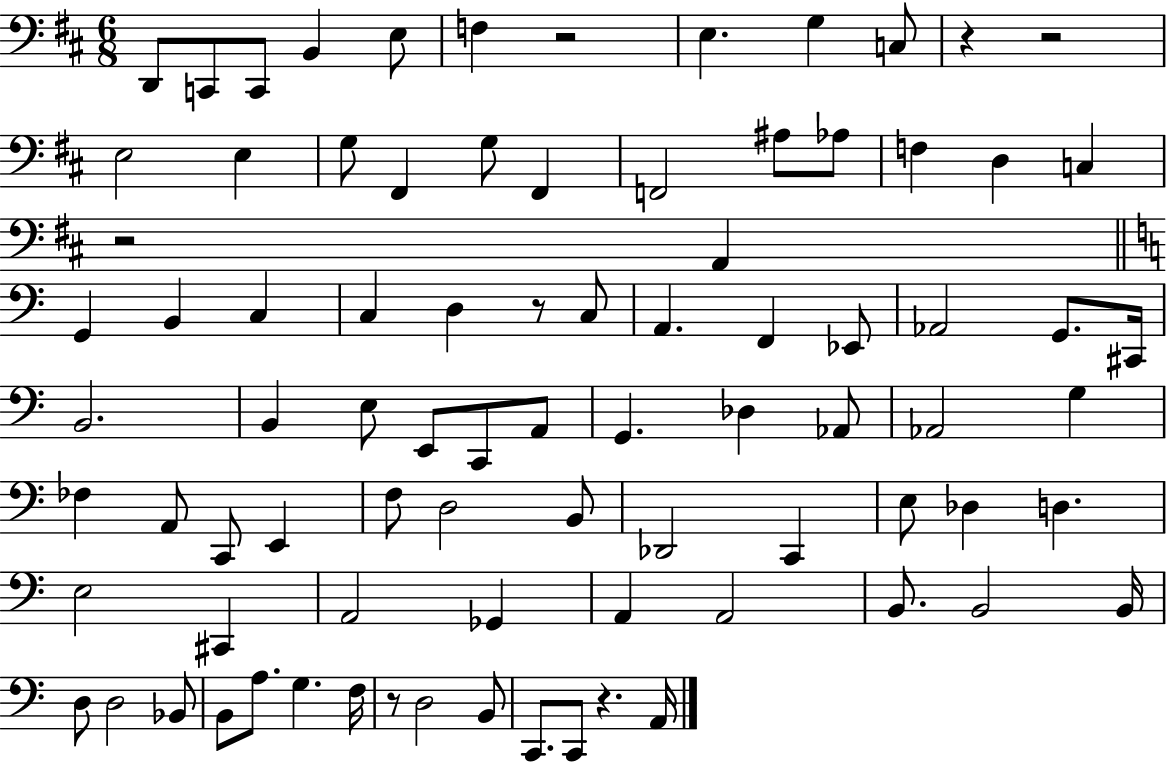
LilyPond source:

{
  \clef bass
  \numericTimeSignature
  \time 6/8
  \key d \major
  d,8 c,8 c,8 b,4 e8 | f4 r2 | e4. g4 c8 | r4 r2 | \break e2 e4 | g8 fis,4 g8 fis,4 | f,2 ais8 aes8 | f4 d4 c4 | \break r2 a,4 | \bar "||" \break \key a \minor g,4 b,4 c4 | c4 d4 r8 c8 | a,4. f,4 ees,8 | aes,2 g,8. cis,16 | \break b,2. | b,4 e8 e,8 c,8 a,8 | g,4. des4 aes,8 | aes,2 g4 | \break fes4 a,8 c,8 e,4 | f8 d2 b,8 | des,2 c,4 | e8 des4 d4. | \break e2 cis,4 | a,2 ges,4 | a,4 a,2 | b,8. b,2 b,16 | \break d8 d2 bes,8 | b,8 a8. g4. f16 | r8 d2 b,8 | c,8. c,8 r4. a,16 | \break \bar "|."
}